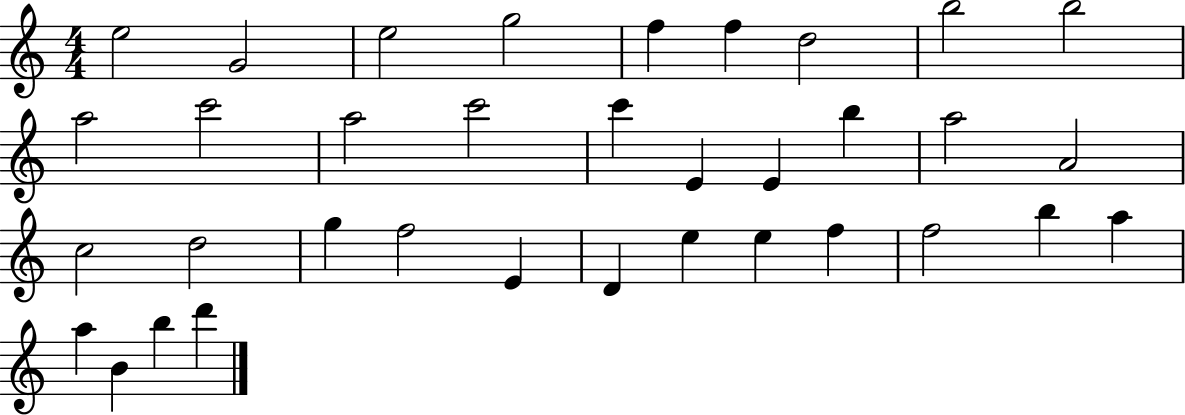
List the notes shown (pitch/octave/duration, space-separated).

E5/h G4/h E5/h G5/h F5/q F5/q D5/h B5/h B5/h A5/h C6/h A5/h C6/h C6/q E4/q E4/q B5/q A5/h A4/h C5/h D5/h G5/q F5/h E4/q D4/q E5/q E5/q F5/q F5/h B5/q A5/q A5/q B4/q B5/q D6/q